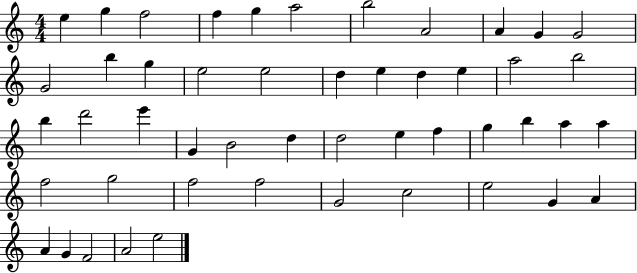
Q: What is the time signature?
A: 4/4